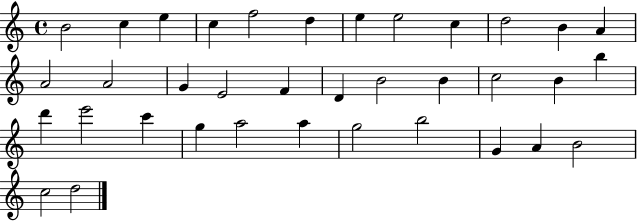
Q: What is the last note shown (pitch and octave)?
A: D5